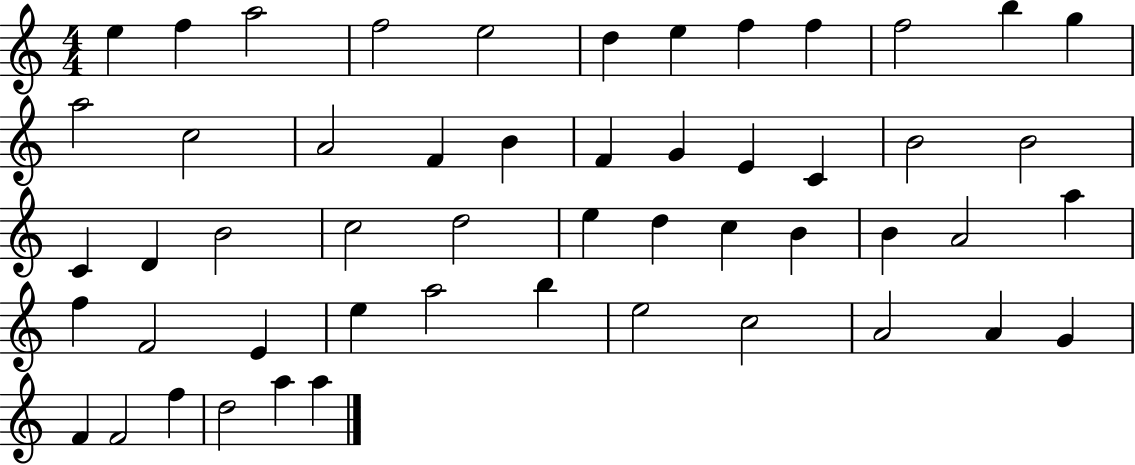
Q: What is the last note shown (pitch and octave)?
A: A5